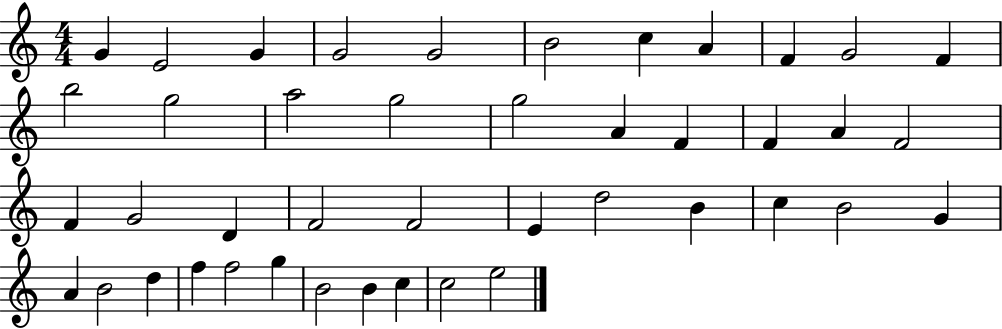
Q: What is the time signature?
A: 4/4